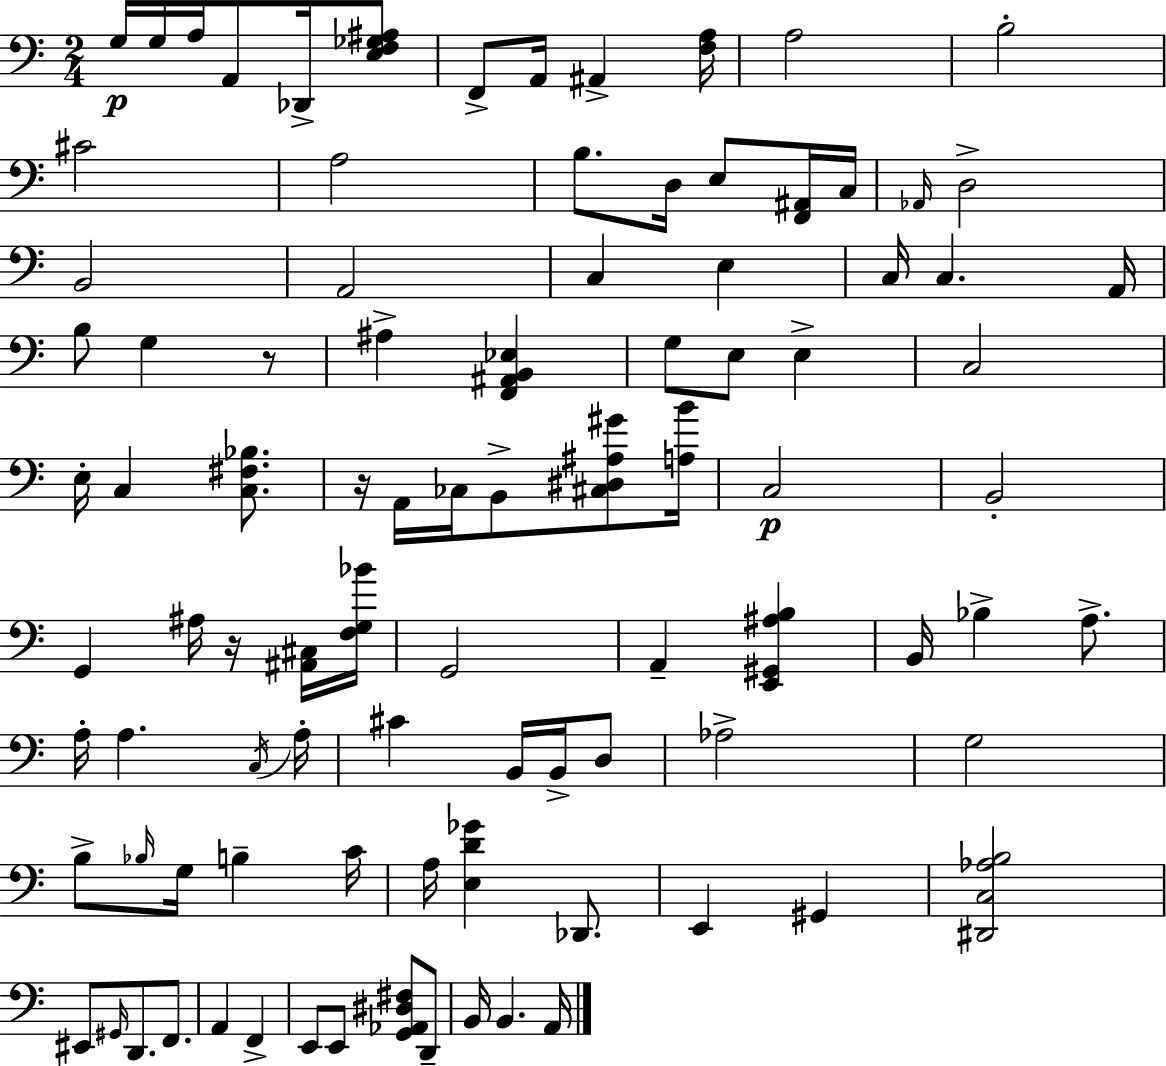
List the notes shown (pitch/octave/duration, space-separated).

G3/s G3/s A3/s A2/e Db2/s [E3,F3,Gb3,A#3]/e F2/e A2/s A#2/q [F3,A3]/s A3/h B3/h C#4/h A3/h B3/e. D3/s E3/e [F2,A#2]/s C3/s {Ab2/s} D3/h B2/h A2/h C3/q E3/q C3/s C3/q. A2/s B3/e G3/q R/e A#3/q [F2,A#2,B2,Eb3]/q G3/e E3/e E3/q C3/h E3/s C3/q [C3,F#3,Bb3]/e. R/s A2/s Cb3/s B2/e [C#3,D#3,A#3,G#4]/e [A3,B4]/s C3/h B2/h G2/q A#3/s R/s [A#2,C#3]/s [F3,G3,Bb4]/s G2/h A2/q [E2,G#2,A#3,B3]/q B2/s Bb3/q A3/e. A3/s A3/q. {C3/s} A3/s C#4/q B2/s B2/s D3/e Ab3/h G3/h B3/e {Bb3/s} G3/s B3/q C4/s A3/s [E3,D4,Gb4]/q Db2/e. E2/q G#2/q [D#2,C3,Ab3,B3]/h E#2/e {G#2/s} D2/e. F2/e. A2/q F2/q E2/e E2/e [G2,Ab2,D#3,F#3]/e D2/e B2/s B2/q. A2/s